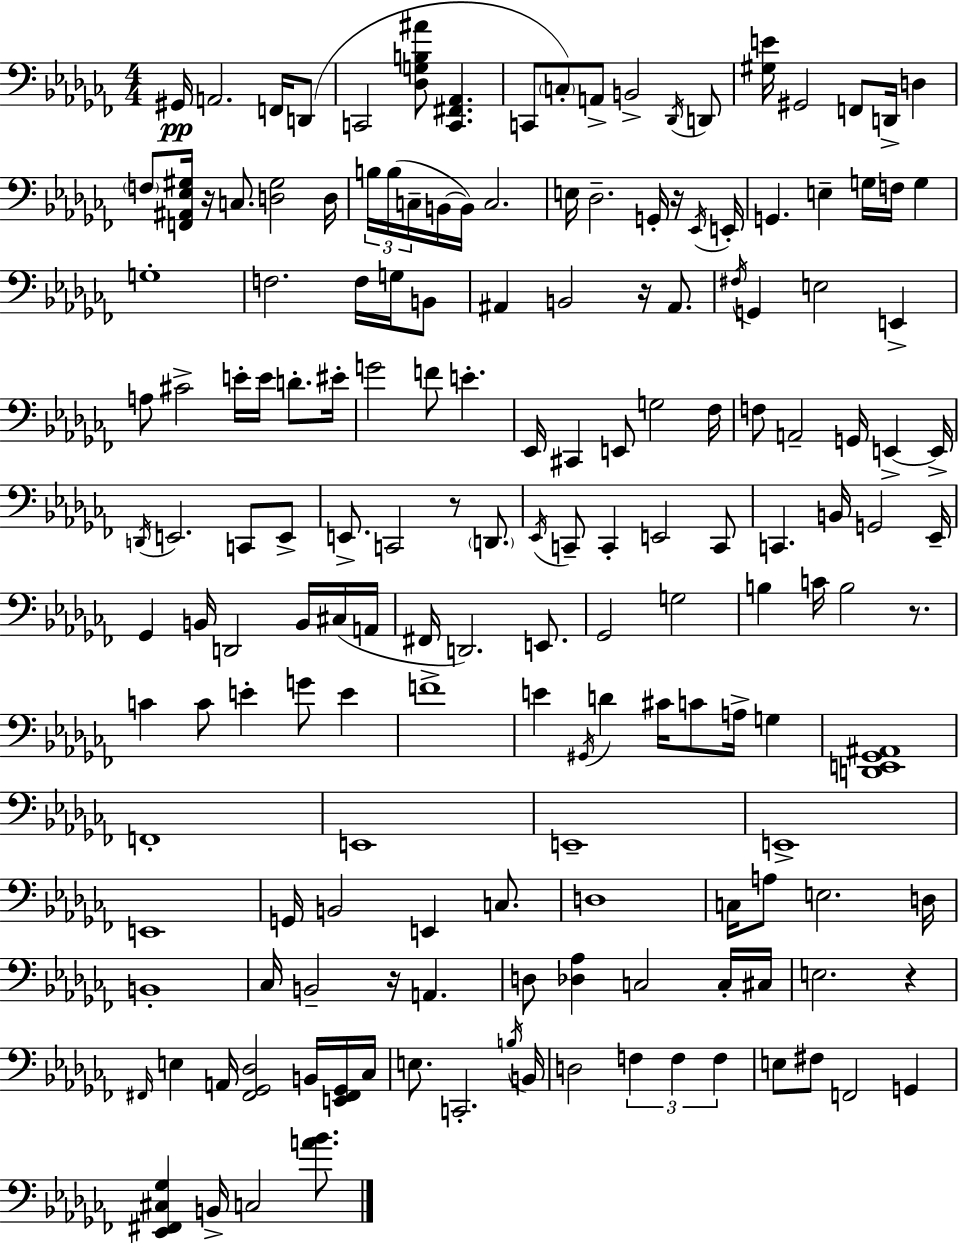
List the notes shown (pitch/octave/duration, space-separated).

G#2/s A2/h. F2/s D2/e C2/h [Db3,G3,B3,A#4]/e [C2,F#2,Ab2]/q. C2/e C3/e A2/e B2/h {Db2/s} D2/e [G#3,E4]/s G#2/h F2/e D2/s D3/q F3/e [F2,A#2,Eb3,G#3]/s R/s C3/e. [D3,G#3]/h D3/s 3(B3/s B3/s C3/s) B2/s B2/s C3/h. E3/s Db3/h. G2/s R/s {Eb2/s} E2/s G2/q. E3/q G3/s F3/s G3/q G3/w F3/h. F3/s G3/s B2/e A#2/q B2/h R/s A#2/e. {F#3/s} G2/q E3/h E2/q A3/e C#4/h E4/s E4/s D4/e. E#4/s G4/h F4/e E4/q. Eb2/s C#2/q E2/e G3/h Fb3/s F3/e A2/h G2/s E2/q E2/s {D2/s} E2/h. C2/e E2/e E2/e. C2/h R/e D2/e. {Eb2/s} C2/e C2/q E2/h C2/e C2/q. B2/s G2/h Eb2/s Gb2/q B2/s D2/h B2/s C#3/s A2/s F#2/s D2/h. E2/e. Gb2/h G3/h B3/q C4/s B3/h R/e. C4/q C4/e E4/q G4/e E4/q F4/w E4/q {G#2/s} D4/q C#4/s C4/e A3/s G3/q [D2,E2,Gb2,A#2]/w F2/w E2/w E2/w E2/w E2/w G2/s B2/h E2/q C3/e. D3/w C3/s A3/e E3/h. D3/s B2/w Cb3/s B2/h R/s A2/q. D3/e [Db3,Ab3]/q C3/h C3/s C#3/s E3/h. R/q {F#2/s} E3/q A2/s [F#2,Gb2,Db3]/h B2/s [E2,F#2,Gb2]/s Cb3/s E3/e. C2/h. {B3/s} B2/s D3/h 3(F3/q F3/q F3/q) E3/e F#3/e F2/h G2/q [Eb2,F#2,C#3,Gb3]/q B2/s C3/h [A4,Bb4]/e.